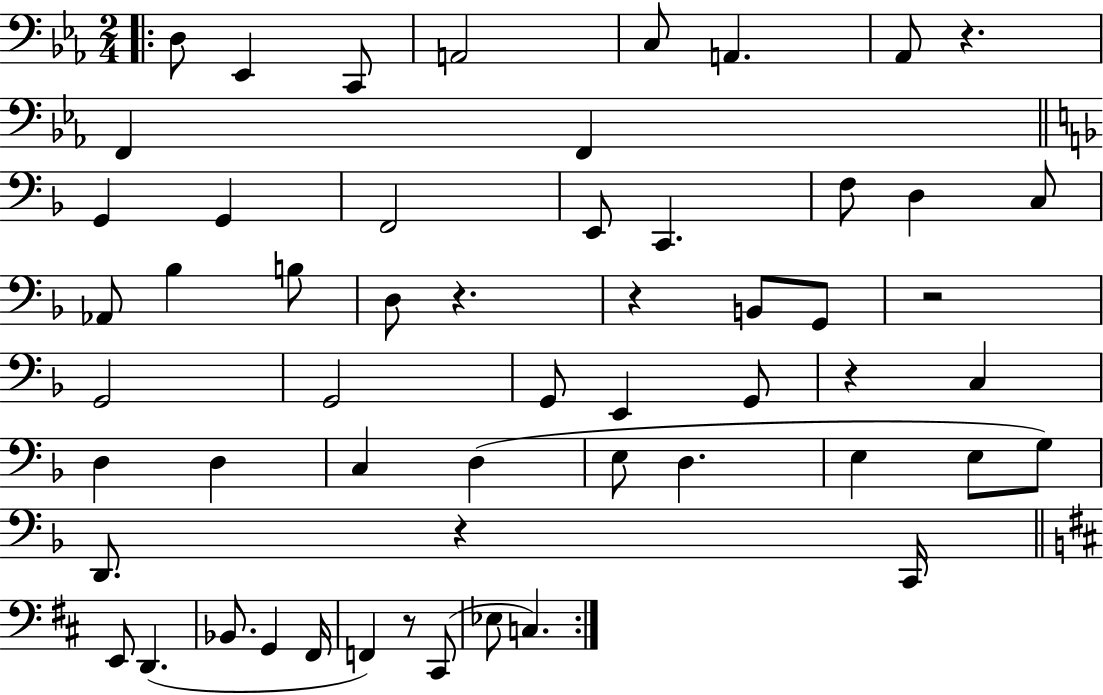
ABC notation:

X:1
T:
M:2/4
L:1/8
K:Eb clef=bass
|: D, E,,2 C,, | =A,,4 | C, =A,,3 | A,, z3 |
F,,2 F,,2 ||
K:F clef=bass
G,,2 G,,2 | F,,4 | E,, C,,3 | F, D,2 C, |
_A,, B,2 =B, | D, z3 | z2 =B,, G,, | z4 |
G,,4 | G,,4 | G,, E,,2 G,, | z2 C,2 |
D,2 D,2 | C,2 (D,2 | E, D,3 | E,2 E, G,) |
D,,3/2 z2 C,,/2 ||
K:D clef=bass
E,, (D,,3 | _B,,3/2 G,,2 F,,/2 | =F,,2) z (C,, | _E, =C,3) :|